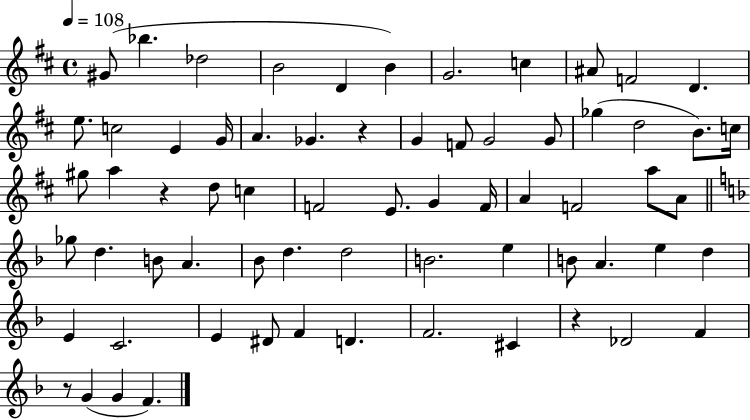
G#4/e Bb5/q. Db5/h B4/h D4/q B4/q G4/h. C5/q A#4/e F4/h D4/q. E5/e. C5/h E4/q G4/s A4/q. Gb4/q. R/q G4/q F4/e G4/h G4/e Gb5/q D5/h B4/e. C5/s G#5/e A5/q R/q D5/e C5/q F4/h E4/e. G4/q F4/s A4/q F4/h A5/e A4/e Gb5/e D5/q. B4/e A4/q. Bb4/e D5/q. D5/h B4/h. E5/q B4/e A4/q. E5/q D5/q E4/q C4/h. E4/q D#4/e F4/q D4/q. F4/h. C#4/q R/q Db4/h F4/q R/e G4/q G4/q F4/q.